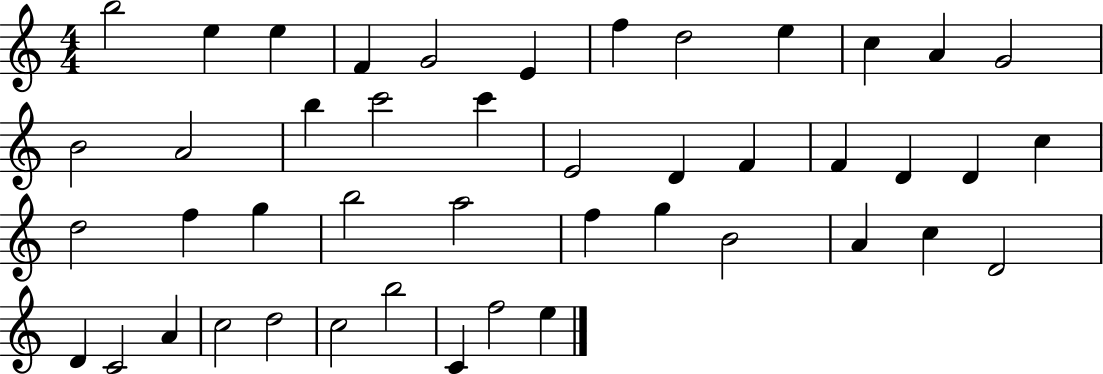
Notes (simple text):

B5/h E5/q E5/q F4/q G4/h E4/q F5/q D5/h E5/q C5/q A4/q G4/h B4/h A4/h B5/q C6/h C6/q E4/h D4/q F4/q F4/q D4/q D4/q C5/q D5/h F5/q G5/q B5/h A5/h F5/q G5/q B4/h A4/q C5/q D4/h D4/q C4/h A4/q C5/h D5/h C5/h B5/h C4/q F5/h E5/q